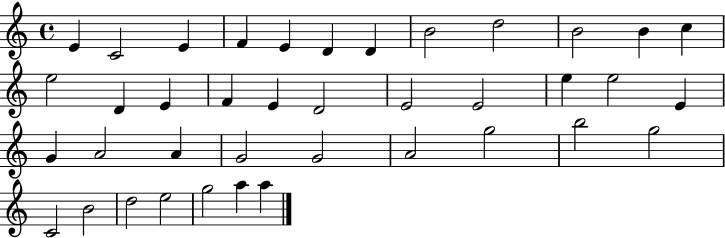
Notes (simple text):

E4/q C4/h E4/q F4/q E4/q D4/q D4/q B4/h D5/h B4/h B4/q C5/q E5/h D4/q E4/q F4/q E4/q D4/h E4/h E4/h E5/q E5/h E4/q G4/q A4/h A4/q G4/h G4/h A4/h G5/h B5/h G5/h C4/h B4/h D5/h E5/h G5/h A5/q A5/q